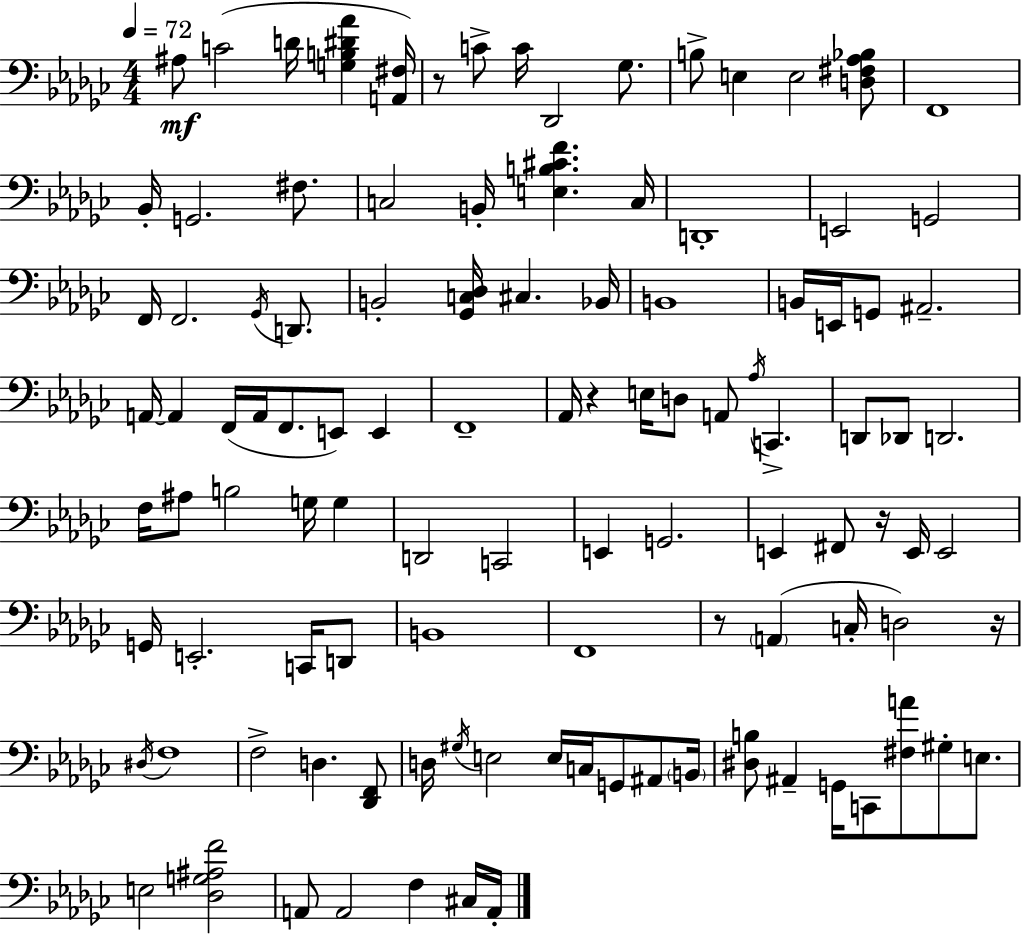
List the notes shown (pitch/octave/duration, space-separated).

A#3/e C4/h D4/s [G3,B3,D#4,Ab4]/q [A2,F#3]/s R/e C4/e C4/s Db2/h Gb3/e. B3/e E3/q E3/h [D3,F#3,Ab3,Bb3]/e F2/w Bb2/s G2/h. F#3/e. C3/h B2/s [E3,B3,C#4,F4]/q. C3/s D2/w E2/h G2/h F2/s F2/h. {Gb2/s} D2/e. B2/h [Gb2,C3,Db3]/s C#3/q. Bb2/s B2/w B2/s E2/s G2/e A#2/h. A2/s A2/q F2/s A2/s F2/e. E2/e E2/q F2/w Ab2/s R/q E3/s D3/e A2/e {Ab3/s} C2/q. D2/e Db2/e D2/h. F3/s A#3/e B3/h G3/s G3/q D2/h C2/h E2/q G2/h. E2/q F#2/e R/s E2/s E2/h G2/s E2/h. C2/s D2/e B2/w F2/w R/e A2/q C3/s D3/h R/s {D#3/s} F3/w F3/h D3/q. [Db2,F2]/e D3/s {G#3/s} E3/h E3/s C3/s G2/e A#2/e B2/s [D#3,B3]/e A#2/q G2/s C2/e [F#3,A4]/e G#3/e E3/e. E3/h [Db3,G3,A#3,F4]/h A2/e A2/h F3/q C#3/s A2/s